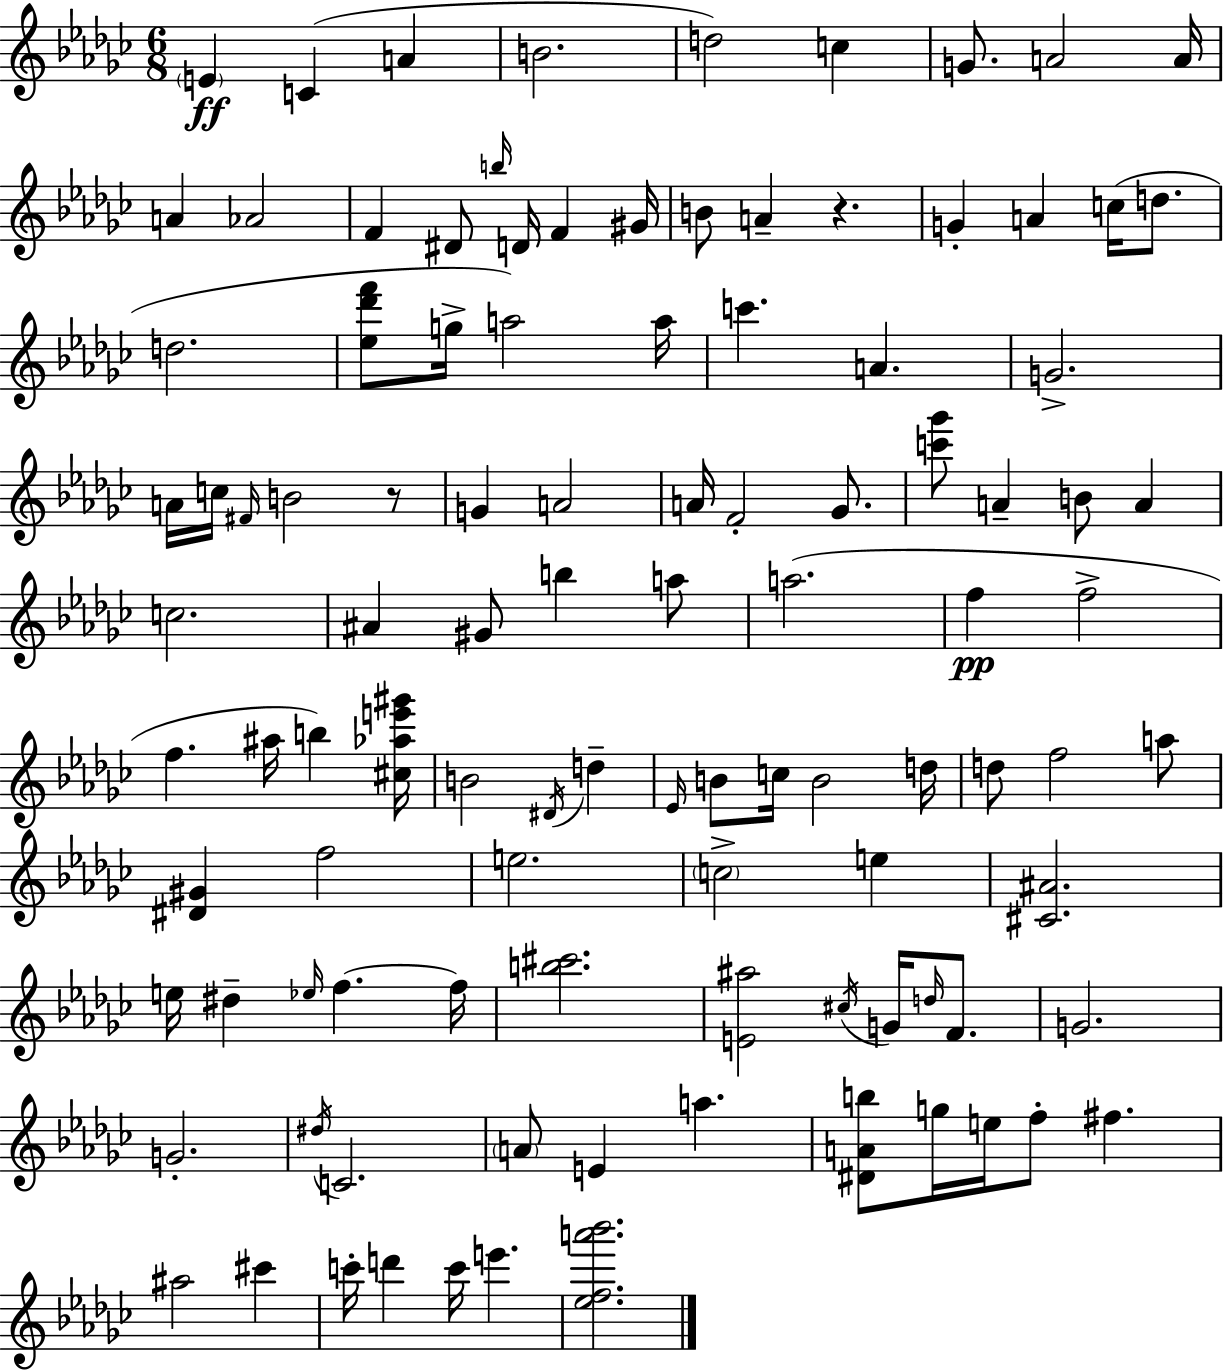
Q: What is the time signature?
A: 6/8